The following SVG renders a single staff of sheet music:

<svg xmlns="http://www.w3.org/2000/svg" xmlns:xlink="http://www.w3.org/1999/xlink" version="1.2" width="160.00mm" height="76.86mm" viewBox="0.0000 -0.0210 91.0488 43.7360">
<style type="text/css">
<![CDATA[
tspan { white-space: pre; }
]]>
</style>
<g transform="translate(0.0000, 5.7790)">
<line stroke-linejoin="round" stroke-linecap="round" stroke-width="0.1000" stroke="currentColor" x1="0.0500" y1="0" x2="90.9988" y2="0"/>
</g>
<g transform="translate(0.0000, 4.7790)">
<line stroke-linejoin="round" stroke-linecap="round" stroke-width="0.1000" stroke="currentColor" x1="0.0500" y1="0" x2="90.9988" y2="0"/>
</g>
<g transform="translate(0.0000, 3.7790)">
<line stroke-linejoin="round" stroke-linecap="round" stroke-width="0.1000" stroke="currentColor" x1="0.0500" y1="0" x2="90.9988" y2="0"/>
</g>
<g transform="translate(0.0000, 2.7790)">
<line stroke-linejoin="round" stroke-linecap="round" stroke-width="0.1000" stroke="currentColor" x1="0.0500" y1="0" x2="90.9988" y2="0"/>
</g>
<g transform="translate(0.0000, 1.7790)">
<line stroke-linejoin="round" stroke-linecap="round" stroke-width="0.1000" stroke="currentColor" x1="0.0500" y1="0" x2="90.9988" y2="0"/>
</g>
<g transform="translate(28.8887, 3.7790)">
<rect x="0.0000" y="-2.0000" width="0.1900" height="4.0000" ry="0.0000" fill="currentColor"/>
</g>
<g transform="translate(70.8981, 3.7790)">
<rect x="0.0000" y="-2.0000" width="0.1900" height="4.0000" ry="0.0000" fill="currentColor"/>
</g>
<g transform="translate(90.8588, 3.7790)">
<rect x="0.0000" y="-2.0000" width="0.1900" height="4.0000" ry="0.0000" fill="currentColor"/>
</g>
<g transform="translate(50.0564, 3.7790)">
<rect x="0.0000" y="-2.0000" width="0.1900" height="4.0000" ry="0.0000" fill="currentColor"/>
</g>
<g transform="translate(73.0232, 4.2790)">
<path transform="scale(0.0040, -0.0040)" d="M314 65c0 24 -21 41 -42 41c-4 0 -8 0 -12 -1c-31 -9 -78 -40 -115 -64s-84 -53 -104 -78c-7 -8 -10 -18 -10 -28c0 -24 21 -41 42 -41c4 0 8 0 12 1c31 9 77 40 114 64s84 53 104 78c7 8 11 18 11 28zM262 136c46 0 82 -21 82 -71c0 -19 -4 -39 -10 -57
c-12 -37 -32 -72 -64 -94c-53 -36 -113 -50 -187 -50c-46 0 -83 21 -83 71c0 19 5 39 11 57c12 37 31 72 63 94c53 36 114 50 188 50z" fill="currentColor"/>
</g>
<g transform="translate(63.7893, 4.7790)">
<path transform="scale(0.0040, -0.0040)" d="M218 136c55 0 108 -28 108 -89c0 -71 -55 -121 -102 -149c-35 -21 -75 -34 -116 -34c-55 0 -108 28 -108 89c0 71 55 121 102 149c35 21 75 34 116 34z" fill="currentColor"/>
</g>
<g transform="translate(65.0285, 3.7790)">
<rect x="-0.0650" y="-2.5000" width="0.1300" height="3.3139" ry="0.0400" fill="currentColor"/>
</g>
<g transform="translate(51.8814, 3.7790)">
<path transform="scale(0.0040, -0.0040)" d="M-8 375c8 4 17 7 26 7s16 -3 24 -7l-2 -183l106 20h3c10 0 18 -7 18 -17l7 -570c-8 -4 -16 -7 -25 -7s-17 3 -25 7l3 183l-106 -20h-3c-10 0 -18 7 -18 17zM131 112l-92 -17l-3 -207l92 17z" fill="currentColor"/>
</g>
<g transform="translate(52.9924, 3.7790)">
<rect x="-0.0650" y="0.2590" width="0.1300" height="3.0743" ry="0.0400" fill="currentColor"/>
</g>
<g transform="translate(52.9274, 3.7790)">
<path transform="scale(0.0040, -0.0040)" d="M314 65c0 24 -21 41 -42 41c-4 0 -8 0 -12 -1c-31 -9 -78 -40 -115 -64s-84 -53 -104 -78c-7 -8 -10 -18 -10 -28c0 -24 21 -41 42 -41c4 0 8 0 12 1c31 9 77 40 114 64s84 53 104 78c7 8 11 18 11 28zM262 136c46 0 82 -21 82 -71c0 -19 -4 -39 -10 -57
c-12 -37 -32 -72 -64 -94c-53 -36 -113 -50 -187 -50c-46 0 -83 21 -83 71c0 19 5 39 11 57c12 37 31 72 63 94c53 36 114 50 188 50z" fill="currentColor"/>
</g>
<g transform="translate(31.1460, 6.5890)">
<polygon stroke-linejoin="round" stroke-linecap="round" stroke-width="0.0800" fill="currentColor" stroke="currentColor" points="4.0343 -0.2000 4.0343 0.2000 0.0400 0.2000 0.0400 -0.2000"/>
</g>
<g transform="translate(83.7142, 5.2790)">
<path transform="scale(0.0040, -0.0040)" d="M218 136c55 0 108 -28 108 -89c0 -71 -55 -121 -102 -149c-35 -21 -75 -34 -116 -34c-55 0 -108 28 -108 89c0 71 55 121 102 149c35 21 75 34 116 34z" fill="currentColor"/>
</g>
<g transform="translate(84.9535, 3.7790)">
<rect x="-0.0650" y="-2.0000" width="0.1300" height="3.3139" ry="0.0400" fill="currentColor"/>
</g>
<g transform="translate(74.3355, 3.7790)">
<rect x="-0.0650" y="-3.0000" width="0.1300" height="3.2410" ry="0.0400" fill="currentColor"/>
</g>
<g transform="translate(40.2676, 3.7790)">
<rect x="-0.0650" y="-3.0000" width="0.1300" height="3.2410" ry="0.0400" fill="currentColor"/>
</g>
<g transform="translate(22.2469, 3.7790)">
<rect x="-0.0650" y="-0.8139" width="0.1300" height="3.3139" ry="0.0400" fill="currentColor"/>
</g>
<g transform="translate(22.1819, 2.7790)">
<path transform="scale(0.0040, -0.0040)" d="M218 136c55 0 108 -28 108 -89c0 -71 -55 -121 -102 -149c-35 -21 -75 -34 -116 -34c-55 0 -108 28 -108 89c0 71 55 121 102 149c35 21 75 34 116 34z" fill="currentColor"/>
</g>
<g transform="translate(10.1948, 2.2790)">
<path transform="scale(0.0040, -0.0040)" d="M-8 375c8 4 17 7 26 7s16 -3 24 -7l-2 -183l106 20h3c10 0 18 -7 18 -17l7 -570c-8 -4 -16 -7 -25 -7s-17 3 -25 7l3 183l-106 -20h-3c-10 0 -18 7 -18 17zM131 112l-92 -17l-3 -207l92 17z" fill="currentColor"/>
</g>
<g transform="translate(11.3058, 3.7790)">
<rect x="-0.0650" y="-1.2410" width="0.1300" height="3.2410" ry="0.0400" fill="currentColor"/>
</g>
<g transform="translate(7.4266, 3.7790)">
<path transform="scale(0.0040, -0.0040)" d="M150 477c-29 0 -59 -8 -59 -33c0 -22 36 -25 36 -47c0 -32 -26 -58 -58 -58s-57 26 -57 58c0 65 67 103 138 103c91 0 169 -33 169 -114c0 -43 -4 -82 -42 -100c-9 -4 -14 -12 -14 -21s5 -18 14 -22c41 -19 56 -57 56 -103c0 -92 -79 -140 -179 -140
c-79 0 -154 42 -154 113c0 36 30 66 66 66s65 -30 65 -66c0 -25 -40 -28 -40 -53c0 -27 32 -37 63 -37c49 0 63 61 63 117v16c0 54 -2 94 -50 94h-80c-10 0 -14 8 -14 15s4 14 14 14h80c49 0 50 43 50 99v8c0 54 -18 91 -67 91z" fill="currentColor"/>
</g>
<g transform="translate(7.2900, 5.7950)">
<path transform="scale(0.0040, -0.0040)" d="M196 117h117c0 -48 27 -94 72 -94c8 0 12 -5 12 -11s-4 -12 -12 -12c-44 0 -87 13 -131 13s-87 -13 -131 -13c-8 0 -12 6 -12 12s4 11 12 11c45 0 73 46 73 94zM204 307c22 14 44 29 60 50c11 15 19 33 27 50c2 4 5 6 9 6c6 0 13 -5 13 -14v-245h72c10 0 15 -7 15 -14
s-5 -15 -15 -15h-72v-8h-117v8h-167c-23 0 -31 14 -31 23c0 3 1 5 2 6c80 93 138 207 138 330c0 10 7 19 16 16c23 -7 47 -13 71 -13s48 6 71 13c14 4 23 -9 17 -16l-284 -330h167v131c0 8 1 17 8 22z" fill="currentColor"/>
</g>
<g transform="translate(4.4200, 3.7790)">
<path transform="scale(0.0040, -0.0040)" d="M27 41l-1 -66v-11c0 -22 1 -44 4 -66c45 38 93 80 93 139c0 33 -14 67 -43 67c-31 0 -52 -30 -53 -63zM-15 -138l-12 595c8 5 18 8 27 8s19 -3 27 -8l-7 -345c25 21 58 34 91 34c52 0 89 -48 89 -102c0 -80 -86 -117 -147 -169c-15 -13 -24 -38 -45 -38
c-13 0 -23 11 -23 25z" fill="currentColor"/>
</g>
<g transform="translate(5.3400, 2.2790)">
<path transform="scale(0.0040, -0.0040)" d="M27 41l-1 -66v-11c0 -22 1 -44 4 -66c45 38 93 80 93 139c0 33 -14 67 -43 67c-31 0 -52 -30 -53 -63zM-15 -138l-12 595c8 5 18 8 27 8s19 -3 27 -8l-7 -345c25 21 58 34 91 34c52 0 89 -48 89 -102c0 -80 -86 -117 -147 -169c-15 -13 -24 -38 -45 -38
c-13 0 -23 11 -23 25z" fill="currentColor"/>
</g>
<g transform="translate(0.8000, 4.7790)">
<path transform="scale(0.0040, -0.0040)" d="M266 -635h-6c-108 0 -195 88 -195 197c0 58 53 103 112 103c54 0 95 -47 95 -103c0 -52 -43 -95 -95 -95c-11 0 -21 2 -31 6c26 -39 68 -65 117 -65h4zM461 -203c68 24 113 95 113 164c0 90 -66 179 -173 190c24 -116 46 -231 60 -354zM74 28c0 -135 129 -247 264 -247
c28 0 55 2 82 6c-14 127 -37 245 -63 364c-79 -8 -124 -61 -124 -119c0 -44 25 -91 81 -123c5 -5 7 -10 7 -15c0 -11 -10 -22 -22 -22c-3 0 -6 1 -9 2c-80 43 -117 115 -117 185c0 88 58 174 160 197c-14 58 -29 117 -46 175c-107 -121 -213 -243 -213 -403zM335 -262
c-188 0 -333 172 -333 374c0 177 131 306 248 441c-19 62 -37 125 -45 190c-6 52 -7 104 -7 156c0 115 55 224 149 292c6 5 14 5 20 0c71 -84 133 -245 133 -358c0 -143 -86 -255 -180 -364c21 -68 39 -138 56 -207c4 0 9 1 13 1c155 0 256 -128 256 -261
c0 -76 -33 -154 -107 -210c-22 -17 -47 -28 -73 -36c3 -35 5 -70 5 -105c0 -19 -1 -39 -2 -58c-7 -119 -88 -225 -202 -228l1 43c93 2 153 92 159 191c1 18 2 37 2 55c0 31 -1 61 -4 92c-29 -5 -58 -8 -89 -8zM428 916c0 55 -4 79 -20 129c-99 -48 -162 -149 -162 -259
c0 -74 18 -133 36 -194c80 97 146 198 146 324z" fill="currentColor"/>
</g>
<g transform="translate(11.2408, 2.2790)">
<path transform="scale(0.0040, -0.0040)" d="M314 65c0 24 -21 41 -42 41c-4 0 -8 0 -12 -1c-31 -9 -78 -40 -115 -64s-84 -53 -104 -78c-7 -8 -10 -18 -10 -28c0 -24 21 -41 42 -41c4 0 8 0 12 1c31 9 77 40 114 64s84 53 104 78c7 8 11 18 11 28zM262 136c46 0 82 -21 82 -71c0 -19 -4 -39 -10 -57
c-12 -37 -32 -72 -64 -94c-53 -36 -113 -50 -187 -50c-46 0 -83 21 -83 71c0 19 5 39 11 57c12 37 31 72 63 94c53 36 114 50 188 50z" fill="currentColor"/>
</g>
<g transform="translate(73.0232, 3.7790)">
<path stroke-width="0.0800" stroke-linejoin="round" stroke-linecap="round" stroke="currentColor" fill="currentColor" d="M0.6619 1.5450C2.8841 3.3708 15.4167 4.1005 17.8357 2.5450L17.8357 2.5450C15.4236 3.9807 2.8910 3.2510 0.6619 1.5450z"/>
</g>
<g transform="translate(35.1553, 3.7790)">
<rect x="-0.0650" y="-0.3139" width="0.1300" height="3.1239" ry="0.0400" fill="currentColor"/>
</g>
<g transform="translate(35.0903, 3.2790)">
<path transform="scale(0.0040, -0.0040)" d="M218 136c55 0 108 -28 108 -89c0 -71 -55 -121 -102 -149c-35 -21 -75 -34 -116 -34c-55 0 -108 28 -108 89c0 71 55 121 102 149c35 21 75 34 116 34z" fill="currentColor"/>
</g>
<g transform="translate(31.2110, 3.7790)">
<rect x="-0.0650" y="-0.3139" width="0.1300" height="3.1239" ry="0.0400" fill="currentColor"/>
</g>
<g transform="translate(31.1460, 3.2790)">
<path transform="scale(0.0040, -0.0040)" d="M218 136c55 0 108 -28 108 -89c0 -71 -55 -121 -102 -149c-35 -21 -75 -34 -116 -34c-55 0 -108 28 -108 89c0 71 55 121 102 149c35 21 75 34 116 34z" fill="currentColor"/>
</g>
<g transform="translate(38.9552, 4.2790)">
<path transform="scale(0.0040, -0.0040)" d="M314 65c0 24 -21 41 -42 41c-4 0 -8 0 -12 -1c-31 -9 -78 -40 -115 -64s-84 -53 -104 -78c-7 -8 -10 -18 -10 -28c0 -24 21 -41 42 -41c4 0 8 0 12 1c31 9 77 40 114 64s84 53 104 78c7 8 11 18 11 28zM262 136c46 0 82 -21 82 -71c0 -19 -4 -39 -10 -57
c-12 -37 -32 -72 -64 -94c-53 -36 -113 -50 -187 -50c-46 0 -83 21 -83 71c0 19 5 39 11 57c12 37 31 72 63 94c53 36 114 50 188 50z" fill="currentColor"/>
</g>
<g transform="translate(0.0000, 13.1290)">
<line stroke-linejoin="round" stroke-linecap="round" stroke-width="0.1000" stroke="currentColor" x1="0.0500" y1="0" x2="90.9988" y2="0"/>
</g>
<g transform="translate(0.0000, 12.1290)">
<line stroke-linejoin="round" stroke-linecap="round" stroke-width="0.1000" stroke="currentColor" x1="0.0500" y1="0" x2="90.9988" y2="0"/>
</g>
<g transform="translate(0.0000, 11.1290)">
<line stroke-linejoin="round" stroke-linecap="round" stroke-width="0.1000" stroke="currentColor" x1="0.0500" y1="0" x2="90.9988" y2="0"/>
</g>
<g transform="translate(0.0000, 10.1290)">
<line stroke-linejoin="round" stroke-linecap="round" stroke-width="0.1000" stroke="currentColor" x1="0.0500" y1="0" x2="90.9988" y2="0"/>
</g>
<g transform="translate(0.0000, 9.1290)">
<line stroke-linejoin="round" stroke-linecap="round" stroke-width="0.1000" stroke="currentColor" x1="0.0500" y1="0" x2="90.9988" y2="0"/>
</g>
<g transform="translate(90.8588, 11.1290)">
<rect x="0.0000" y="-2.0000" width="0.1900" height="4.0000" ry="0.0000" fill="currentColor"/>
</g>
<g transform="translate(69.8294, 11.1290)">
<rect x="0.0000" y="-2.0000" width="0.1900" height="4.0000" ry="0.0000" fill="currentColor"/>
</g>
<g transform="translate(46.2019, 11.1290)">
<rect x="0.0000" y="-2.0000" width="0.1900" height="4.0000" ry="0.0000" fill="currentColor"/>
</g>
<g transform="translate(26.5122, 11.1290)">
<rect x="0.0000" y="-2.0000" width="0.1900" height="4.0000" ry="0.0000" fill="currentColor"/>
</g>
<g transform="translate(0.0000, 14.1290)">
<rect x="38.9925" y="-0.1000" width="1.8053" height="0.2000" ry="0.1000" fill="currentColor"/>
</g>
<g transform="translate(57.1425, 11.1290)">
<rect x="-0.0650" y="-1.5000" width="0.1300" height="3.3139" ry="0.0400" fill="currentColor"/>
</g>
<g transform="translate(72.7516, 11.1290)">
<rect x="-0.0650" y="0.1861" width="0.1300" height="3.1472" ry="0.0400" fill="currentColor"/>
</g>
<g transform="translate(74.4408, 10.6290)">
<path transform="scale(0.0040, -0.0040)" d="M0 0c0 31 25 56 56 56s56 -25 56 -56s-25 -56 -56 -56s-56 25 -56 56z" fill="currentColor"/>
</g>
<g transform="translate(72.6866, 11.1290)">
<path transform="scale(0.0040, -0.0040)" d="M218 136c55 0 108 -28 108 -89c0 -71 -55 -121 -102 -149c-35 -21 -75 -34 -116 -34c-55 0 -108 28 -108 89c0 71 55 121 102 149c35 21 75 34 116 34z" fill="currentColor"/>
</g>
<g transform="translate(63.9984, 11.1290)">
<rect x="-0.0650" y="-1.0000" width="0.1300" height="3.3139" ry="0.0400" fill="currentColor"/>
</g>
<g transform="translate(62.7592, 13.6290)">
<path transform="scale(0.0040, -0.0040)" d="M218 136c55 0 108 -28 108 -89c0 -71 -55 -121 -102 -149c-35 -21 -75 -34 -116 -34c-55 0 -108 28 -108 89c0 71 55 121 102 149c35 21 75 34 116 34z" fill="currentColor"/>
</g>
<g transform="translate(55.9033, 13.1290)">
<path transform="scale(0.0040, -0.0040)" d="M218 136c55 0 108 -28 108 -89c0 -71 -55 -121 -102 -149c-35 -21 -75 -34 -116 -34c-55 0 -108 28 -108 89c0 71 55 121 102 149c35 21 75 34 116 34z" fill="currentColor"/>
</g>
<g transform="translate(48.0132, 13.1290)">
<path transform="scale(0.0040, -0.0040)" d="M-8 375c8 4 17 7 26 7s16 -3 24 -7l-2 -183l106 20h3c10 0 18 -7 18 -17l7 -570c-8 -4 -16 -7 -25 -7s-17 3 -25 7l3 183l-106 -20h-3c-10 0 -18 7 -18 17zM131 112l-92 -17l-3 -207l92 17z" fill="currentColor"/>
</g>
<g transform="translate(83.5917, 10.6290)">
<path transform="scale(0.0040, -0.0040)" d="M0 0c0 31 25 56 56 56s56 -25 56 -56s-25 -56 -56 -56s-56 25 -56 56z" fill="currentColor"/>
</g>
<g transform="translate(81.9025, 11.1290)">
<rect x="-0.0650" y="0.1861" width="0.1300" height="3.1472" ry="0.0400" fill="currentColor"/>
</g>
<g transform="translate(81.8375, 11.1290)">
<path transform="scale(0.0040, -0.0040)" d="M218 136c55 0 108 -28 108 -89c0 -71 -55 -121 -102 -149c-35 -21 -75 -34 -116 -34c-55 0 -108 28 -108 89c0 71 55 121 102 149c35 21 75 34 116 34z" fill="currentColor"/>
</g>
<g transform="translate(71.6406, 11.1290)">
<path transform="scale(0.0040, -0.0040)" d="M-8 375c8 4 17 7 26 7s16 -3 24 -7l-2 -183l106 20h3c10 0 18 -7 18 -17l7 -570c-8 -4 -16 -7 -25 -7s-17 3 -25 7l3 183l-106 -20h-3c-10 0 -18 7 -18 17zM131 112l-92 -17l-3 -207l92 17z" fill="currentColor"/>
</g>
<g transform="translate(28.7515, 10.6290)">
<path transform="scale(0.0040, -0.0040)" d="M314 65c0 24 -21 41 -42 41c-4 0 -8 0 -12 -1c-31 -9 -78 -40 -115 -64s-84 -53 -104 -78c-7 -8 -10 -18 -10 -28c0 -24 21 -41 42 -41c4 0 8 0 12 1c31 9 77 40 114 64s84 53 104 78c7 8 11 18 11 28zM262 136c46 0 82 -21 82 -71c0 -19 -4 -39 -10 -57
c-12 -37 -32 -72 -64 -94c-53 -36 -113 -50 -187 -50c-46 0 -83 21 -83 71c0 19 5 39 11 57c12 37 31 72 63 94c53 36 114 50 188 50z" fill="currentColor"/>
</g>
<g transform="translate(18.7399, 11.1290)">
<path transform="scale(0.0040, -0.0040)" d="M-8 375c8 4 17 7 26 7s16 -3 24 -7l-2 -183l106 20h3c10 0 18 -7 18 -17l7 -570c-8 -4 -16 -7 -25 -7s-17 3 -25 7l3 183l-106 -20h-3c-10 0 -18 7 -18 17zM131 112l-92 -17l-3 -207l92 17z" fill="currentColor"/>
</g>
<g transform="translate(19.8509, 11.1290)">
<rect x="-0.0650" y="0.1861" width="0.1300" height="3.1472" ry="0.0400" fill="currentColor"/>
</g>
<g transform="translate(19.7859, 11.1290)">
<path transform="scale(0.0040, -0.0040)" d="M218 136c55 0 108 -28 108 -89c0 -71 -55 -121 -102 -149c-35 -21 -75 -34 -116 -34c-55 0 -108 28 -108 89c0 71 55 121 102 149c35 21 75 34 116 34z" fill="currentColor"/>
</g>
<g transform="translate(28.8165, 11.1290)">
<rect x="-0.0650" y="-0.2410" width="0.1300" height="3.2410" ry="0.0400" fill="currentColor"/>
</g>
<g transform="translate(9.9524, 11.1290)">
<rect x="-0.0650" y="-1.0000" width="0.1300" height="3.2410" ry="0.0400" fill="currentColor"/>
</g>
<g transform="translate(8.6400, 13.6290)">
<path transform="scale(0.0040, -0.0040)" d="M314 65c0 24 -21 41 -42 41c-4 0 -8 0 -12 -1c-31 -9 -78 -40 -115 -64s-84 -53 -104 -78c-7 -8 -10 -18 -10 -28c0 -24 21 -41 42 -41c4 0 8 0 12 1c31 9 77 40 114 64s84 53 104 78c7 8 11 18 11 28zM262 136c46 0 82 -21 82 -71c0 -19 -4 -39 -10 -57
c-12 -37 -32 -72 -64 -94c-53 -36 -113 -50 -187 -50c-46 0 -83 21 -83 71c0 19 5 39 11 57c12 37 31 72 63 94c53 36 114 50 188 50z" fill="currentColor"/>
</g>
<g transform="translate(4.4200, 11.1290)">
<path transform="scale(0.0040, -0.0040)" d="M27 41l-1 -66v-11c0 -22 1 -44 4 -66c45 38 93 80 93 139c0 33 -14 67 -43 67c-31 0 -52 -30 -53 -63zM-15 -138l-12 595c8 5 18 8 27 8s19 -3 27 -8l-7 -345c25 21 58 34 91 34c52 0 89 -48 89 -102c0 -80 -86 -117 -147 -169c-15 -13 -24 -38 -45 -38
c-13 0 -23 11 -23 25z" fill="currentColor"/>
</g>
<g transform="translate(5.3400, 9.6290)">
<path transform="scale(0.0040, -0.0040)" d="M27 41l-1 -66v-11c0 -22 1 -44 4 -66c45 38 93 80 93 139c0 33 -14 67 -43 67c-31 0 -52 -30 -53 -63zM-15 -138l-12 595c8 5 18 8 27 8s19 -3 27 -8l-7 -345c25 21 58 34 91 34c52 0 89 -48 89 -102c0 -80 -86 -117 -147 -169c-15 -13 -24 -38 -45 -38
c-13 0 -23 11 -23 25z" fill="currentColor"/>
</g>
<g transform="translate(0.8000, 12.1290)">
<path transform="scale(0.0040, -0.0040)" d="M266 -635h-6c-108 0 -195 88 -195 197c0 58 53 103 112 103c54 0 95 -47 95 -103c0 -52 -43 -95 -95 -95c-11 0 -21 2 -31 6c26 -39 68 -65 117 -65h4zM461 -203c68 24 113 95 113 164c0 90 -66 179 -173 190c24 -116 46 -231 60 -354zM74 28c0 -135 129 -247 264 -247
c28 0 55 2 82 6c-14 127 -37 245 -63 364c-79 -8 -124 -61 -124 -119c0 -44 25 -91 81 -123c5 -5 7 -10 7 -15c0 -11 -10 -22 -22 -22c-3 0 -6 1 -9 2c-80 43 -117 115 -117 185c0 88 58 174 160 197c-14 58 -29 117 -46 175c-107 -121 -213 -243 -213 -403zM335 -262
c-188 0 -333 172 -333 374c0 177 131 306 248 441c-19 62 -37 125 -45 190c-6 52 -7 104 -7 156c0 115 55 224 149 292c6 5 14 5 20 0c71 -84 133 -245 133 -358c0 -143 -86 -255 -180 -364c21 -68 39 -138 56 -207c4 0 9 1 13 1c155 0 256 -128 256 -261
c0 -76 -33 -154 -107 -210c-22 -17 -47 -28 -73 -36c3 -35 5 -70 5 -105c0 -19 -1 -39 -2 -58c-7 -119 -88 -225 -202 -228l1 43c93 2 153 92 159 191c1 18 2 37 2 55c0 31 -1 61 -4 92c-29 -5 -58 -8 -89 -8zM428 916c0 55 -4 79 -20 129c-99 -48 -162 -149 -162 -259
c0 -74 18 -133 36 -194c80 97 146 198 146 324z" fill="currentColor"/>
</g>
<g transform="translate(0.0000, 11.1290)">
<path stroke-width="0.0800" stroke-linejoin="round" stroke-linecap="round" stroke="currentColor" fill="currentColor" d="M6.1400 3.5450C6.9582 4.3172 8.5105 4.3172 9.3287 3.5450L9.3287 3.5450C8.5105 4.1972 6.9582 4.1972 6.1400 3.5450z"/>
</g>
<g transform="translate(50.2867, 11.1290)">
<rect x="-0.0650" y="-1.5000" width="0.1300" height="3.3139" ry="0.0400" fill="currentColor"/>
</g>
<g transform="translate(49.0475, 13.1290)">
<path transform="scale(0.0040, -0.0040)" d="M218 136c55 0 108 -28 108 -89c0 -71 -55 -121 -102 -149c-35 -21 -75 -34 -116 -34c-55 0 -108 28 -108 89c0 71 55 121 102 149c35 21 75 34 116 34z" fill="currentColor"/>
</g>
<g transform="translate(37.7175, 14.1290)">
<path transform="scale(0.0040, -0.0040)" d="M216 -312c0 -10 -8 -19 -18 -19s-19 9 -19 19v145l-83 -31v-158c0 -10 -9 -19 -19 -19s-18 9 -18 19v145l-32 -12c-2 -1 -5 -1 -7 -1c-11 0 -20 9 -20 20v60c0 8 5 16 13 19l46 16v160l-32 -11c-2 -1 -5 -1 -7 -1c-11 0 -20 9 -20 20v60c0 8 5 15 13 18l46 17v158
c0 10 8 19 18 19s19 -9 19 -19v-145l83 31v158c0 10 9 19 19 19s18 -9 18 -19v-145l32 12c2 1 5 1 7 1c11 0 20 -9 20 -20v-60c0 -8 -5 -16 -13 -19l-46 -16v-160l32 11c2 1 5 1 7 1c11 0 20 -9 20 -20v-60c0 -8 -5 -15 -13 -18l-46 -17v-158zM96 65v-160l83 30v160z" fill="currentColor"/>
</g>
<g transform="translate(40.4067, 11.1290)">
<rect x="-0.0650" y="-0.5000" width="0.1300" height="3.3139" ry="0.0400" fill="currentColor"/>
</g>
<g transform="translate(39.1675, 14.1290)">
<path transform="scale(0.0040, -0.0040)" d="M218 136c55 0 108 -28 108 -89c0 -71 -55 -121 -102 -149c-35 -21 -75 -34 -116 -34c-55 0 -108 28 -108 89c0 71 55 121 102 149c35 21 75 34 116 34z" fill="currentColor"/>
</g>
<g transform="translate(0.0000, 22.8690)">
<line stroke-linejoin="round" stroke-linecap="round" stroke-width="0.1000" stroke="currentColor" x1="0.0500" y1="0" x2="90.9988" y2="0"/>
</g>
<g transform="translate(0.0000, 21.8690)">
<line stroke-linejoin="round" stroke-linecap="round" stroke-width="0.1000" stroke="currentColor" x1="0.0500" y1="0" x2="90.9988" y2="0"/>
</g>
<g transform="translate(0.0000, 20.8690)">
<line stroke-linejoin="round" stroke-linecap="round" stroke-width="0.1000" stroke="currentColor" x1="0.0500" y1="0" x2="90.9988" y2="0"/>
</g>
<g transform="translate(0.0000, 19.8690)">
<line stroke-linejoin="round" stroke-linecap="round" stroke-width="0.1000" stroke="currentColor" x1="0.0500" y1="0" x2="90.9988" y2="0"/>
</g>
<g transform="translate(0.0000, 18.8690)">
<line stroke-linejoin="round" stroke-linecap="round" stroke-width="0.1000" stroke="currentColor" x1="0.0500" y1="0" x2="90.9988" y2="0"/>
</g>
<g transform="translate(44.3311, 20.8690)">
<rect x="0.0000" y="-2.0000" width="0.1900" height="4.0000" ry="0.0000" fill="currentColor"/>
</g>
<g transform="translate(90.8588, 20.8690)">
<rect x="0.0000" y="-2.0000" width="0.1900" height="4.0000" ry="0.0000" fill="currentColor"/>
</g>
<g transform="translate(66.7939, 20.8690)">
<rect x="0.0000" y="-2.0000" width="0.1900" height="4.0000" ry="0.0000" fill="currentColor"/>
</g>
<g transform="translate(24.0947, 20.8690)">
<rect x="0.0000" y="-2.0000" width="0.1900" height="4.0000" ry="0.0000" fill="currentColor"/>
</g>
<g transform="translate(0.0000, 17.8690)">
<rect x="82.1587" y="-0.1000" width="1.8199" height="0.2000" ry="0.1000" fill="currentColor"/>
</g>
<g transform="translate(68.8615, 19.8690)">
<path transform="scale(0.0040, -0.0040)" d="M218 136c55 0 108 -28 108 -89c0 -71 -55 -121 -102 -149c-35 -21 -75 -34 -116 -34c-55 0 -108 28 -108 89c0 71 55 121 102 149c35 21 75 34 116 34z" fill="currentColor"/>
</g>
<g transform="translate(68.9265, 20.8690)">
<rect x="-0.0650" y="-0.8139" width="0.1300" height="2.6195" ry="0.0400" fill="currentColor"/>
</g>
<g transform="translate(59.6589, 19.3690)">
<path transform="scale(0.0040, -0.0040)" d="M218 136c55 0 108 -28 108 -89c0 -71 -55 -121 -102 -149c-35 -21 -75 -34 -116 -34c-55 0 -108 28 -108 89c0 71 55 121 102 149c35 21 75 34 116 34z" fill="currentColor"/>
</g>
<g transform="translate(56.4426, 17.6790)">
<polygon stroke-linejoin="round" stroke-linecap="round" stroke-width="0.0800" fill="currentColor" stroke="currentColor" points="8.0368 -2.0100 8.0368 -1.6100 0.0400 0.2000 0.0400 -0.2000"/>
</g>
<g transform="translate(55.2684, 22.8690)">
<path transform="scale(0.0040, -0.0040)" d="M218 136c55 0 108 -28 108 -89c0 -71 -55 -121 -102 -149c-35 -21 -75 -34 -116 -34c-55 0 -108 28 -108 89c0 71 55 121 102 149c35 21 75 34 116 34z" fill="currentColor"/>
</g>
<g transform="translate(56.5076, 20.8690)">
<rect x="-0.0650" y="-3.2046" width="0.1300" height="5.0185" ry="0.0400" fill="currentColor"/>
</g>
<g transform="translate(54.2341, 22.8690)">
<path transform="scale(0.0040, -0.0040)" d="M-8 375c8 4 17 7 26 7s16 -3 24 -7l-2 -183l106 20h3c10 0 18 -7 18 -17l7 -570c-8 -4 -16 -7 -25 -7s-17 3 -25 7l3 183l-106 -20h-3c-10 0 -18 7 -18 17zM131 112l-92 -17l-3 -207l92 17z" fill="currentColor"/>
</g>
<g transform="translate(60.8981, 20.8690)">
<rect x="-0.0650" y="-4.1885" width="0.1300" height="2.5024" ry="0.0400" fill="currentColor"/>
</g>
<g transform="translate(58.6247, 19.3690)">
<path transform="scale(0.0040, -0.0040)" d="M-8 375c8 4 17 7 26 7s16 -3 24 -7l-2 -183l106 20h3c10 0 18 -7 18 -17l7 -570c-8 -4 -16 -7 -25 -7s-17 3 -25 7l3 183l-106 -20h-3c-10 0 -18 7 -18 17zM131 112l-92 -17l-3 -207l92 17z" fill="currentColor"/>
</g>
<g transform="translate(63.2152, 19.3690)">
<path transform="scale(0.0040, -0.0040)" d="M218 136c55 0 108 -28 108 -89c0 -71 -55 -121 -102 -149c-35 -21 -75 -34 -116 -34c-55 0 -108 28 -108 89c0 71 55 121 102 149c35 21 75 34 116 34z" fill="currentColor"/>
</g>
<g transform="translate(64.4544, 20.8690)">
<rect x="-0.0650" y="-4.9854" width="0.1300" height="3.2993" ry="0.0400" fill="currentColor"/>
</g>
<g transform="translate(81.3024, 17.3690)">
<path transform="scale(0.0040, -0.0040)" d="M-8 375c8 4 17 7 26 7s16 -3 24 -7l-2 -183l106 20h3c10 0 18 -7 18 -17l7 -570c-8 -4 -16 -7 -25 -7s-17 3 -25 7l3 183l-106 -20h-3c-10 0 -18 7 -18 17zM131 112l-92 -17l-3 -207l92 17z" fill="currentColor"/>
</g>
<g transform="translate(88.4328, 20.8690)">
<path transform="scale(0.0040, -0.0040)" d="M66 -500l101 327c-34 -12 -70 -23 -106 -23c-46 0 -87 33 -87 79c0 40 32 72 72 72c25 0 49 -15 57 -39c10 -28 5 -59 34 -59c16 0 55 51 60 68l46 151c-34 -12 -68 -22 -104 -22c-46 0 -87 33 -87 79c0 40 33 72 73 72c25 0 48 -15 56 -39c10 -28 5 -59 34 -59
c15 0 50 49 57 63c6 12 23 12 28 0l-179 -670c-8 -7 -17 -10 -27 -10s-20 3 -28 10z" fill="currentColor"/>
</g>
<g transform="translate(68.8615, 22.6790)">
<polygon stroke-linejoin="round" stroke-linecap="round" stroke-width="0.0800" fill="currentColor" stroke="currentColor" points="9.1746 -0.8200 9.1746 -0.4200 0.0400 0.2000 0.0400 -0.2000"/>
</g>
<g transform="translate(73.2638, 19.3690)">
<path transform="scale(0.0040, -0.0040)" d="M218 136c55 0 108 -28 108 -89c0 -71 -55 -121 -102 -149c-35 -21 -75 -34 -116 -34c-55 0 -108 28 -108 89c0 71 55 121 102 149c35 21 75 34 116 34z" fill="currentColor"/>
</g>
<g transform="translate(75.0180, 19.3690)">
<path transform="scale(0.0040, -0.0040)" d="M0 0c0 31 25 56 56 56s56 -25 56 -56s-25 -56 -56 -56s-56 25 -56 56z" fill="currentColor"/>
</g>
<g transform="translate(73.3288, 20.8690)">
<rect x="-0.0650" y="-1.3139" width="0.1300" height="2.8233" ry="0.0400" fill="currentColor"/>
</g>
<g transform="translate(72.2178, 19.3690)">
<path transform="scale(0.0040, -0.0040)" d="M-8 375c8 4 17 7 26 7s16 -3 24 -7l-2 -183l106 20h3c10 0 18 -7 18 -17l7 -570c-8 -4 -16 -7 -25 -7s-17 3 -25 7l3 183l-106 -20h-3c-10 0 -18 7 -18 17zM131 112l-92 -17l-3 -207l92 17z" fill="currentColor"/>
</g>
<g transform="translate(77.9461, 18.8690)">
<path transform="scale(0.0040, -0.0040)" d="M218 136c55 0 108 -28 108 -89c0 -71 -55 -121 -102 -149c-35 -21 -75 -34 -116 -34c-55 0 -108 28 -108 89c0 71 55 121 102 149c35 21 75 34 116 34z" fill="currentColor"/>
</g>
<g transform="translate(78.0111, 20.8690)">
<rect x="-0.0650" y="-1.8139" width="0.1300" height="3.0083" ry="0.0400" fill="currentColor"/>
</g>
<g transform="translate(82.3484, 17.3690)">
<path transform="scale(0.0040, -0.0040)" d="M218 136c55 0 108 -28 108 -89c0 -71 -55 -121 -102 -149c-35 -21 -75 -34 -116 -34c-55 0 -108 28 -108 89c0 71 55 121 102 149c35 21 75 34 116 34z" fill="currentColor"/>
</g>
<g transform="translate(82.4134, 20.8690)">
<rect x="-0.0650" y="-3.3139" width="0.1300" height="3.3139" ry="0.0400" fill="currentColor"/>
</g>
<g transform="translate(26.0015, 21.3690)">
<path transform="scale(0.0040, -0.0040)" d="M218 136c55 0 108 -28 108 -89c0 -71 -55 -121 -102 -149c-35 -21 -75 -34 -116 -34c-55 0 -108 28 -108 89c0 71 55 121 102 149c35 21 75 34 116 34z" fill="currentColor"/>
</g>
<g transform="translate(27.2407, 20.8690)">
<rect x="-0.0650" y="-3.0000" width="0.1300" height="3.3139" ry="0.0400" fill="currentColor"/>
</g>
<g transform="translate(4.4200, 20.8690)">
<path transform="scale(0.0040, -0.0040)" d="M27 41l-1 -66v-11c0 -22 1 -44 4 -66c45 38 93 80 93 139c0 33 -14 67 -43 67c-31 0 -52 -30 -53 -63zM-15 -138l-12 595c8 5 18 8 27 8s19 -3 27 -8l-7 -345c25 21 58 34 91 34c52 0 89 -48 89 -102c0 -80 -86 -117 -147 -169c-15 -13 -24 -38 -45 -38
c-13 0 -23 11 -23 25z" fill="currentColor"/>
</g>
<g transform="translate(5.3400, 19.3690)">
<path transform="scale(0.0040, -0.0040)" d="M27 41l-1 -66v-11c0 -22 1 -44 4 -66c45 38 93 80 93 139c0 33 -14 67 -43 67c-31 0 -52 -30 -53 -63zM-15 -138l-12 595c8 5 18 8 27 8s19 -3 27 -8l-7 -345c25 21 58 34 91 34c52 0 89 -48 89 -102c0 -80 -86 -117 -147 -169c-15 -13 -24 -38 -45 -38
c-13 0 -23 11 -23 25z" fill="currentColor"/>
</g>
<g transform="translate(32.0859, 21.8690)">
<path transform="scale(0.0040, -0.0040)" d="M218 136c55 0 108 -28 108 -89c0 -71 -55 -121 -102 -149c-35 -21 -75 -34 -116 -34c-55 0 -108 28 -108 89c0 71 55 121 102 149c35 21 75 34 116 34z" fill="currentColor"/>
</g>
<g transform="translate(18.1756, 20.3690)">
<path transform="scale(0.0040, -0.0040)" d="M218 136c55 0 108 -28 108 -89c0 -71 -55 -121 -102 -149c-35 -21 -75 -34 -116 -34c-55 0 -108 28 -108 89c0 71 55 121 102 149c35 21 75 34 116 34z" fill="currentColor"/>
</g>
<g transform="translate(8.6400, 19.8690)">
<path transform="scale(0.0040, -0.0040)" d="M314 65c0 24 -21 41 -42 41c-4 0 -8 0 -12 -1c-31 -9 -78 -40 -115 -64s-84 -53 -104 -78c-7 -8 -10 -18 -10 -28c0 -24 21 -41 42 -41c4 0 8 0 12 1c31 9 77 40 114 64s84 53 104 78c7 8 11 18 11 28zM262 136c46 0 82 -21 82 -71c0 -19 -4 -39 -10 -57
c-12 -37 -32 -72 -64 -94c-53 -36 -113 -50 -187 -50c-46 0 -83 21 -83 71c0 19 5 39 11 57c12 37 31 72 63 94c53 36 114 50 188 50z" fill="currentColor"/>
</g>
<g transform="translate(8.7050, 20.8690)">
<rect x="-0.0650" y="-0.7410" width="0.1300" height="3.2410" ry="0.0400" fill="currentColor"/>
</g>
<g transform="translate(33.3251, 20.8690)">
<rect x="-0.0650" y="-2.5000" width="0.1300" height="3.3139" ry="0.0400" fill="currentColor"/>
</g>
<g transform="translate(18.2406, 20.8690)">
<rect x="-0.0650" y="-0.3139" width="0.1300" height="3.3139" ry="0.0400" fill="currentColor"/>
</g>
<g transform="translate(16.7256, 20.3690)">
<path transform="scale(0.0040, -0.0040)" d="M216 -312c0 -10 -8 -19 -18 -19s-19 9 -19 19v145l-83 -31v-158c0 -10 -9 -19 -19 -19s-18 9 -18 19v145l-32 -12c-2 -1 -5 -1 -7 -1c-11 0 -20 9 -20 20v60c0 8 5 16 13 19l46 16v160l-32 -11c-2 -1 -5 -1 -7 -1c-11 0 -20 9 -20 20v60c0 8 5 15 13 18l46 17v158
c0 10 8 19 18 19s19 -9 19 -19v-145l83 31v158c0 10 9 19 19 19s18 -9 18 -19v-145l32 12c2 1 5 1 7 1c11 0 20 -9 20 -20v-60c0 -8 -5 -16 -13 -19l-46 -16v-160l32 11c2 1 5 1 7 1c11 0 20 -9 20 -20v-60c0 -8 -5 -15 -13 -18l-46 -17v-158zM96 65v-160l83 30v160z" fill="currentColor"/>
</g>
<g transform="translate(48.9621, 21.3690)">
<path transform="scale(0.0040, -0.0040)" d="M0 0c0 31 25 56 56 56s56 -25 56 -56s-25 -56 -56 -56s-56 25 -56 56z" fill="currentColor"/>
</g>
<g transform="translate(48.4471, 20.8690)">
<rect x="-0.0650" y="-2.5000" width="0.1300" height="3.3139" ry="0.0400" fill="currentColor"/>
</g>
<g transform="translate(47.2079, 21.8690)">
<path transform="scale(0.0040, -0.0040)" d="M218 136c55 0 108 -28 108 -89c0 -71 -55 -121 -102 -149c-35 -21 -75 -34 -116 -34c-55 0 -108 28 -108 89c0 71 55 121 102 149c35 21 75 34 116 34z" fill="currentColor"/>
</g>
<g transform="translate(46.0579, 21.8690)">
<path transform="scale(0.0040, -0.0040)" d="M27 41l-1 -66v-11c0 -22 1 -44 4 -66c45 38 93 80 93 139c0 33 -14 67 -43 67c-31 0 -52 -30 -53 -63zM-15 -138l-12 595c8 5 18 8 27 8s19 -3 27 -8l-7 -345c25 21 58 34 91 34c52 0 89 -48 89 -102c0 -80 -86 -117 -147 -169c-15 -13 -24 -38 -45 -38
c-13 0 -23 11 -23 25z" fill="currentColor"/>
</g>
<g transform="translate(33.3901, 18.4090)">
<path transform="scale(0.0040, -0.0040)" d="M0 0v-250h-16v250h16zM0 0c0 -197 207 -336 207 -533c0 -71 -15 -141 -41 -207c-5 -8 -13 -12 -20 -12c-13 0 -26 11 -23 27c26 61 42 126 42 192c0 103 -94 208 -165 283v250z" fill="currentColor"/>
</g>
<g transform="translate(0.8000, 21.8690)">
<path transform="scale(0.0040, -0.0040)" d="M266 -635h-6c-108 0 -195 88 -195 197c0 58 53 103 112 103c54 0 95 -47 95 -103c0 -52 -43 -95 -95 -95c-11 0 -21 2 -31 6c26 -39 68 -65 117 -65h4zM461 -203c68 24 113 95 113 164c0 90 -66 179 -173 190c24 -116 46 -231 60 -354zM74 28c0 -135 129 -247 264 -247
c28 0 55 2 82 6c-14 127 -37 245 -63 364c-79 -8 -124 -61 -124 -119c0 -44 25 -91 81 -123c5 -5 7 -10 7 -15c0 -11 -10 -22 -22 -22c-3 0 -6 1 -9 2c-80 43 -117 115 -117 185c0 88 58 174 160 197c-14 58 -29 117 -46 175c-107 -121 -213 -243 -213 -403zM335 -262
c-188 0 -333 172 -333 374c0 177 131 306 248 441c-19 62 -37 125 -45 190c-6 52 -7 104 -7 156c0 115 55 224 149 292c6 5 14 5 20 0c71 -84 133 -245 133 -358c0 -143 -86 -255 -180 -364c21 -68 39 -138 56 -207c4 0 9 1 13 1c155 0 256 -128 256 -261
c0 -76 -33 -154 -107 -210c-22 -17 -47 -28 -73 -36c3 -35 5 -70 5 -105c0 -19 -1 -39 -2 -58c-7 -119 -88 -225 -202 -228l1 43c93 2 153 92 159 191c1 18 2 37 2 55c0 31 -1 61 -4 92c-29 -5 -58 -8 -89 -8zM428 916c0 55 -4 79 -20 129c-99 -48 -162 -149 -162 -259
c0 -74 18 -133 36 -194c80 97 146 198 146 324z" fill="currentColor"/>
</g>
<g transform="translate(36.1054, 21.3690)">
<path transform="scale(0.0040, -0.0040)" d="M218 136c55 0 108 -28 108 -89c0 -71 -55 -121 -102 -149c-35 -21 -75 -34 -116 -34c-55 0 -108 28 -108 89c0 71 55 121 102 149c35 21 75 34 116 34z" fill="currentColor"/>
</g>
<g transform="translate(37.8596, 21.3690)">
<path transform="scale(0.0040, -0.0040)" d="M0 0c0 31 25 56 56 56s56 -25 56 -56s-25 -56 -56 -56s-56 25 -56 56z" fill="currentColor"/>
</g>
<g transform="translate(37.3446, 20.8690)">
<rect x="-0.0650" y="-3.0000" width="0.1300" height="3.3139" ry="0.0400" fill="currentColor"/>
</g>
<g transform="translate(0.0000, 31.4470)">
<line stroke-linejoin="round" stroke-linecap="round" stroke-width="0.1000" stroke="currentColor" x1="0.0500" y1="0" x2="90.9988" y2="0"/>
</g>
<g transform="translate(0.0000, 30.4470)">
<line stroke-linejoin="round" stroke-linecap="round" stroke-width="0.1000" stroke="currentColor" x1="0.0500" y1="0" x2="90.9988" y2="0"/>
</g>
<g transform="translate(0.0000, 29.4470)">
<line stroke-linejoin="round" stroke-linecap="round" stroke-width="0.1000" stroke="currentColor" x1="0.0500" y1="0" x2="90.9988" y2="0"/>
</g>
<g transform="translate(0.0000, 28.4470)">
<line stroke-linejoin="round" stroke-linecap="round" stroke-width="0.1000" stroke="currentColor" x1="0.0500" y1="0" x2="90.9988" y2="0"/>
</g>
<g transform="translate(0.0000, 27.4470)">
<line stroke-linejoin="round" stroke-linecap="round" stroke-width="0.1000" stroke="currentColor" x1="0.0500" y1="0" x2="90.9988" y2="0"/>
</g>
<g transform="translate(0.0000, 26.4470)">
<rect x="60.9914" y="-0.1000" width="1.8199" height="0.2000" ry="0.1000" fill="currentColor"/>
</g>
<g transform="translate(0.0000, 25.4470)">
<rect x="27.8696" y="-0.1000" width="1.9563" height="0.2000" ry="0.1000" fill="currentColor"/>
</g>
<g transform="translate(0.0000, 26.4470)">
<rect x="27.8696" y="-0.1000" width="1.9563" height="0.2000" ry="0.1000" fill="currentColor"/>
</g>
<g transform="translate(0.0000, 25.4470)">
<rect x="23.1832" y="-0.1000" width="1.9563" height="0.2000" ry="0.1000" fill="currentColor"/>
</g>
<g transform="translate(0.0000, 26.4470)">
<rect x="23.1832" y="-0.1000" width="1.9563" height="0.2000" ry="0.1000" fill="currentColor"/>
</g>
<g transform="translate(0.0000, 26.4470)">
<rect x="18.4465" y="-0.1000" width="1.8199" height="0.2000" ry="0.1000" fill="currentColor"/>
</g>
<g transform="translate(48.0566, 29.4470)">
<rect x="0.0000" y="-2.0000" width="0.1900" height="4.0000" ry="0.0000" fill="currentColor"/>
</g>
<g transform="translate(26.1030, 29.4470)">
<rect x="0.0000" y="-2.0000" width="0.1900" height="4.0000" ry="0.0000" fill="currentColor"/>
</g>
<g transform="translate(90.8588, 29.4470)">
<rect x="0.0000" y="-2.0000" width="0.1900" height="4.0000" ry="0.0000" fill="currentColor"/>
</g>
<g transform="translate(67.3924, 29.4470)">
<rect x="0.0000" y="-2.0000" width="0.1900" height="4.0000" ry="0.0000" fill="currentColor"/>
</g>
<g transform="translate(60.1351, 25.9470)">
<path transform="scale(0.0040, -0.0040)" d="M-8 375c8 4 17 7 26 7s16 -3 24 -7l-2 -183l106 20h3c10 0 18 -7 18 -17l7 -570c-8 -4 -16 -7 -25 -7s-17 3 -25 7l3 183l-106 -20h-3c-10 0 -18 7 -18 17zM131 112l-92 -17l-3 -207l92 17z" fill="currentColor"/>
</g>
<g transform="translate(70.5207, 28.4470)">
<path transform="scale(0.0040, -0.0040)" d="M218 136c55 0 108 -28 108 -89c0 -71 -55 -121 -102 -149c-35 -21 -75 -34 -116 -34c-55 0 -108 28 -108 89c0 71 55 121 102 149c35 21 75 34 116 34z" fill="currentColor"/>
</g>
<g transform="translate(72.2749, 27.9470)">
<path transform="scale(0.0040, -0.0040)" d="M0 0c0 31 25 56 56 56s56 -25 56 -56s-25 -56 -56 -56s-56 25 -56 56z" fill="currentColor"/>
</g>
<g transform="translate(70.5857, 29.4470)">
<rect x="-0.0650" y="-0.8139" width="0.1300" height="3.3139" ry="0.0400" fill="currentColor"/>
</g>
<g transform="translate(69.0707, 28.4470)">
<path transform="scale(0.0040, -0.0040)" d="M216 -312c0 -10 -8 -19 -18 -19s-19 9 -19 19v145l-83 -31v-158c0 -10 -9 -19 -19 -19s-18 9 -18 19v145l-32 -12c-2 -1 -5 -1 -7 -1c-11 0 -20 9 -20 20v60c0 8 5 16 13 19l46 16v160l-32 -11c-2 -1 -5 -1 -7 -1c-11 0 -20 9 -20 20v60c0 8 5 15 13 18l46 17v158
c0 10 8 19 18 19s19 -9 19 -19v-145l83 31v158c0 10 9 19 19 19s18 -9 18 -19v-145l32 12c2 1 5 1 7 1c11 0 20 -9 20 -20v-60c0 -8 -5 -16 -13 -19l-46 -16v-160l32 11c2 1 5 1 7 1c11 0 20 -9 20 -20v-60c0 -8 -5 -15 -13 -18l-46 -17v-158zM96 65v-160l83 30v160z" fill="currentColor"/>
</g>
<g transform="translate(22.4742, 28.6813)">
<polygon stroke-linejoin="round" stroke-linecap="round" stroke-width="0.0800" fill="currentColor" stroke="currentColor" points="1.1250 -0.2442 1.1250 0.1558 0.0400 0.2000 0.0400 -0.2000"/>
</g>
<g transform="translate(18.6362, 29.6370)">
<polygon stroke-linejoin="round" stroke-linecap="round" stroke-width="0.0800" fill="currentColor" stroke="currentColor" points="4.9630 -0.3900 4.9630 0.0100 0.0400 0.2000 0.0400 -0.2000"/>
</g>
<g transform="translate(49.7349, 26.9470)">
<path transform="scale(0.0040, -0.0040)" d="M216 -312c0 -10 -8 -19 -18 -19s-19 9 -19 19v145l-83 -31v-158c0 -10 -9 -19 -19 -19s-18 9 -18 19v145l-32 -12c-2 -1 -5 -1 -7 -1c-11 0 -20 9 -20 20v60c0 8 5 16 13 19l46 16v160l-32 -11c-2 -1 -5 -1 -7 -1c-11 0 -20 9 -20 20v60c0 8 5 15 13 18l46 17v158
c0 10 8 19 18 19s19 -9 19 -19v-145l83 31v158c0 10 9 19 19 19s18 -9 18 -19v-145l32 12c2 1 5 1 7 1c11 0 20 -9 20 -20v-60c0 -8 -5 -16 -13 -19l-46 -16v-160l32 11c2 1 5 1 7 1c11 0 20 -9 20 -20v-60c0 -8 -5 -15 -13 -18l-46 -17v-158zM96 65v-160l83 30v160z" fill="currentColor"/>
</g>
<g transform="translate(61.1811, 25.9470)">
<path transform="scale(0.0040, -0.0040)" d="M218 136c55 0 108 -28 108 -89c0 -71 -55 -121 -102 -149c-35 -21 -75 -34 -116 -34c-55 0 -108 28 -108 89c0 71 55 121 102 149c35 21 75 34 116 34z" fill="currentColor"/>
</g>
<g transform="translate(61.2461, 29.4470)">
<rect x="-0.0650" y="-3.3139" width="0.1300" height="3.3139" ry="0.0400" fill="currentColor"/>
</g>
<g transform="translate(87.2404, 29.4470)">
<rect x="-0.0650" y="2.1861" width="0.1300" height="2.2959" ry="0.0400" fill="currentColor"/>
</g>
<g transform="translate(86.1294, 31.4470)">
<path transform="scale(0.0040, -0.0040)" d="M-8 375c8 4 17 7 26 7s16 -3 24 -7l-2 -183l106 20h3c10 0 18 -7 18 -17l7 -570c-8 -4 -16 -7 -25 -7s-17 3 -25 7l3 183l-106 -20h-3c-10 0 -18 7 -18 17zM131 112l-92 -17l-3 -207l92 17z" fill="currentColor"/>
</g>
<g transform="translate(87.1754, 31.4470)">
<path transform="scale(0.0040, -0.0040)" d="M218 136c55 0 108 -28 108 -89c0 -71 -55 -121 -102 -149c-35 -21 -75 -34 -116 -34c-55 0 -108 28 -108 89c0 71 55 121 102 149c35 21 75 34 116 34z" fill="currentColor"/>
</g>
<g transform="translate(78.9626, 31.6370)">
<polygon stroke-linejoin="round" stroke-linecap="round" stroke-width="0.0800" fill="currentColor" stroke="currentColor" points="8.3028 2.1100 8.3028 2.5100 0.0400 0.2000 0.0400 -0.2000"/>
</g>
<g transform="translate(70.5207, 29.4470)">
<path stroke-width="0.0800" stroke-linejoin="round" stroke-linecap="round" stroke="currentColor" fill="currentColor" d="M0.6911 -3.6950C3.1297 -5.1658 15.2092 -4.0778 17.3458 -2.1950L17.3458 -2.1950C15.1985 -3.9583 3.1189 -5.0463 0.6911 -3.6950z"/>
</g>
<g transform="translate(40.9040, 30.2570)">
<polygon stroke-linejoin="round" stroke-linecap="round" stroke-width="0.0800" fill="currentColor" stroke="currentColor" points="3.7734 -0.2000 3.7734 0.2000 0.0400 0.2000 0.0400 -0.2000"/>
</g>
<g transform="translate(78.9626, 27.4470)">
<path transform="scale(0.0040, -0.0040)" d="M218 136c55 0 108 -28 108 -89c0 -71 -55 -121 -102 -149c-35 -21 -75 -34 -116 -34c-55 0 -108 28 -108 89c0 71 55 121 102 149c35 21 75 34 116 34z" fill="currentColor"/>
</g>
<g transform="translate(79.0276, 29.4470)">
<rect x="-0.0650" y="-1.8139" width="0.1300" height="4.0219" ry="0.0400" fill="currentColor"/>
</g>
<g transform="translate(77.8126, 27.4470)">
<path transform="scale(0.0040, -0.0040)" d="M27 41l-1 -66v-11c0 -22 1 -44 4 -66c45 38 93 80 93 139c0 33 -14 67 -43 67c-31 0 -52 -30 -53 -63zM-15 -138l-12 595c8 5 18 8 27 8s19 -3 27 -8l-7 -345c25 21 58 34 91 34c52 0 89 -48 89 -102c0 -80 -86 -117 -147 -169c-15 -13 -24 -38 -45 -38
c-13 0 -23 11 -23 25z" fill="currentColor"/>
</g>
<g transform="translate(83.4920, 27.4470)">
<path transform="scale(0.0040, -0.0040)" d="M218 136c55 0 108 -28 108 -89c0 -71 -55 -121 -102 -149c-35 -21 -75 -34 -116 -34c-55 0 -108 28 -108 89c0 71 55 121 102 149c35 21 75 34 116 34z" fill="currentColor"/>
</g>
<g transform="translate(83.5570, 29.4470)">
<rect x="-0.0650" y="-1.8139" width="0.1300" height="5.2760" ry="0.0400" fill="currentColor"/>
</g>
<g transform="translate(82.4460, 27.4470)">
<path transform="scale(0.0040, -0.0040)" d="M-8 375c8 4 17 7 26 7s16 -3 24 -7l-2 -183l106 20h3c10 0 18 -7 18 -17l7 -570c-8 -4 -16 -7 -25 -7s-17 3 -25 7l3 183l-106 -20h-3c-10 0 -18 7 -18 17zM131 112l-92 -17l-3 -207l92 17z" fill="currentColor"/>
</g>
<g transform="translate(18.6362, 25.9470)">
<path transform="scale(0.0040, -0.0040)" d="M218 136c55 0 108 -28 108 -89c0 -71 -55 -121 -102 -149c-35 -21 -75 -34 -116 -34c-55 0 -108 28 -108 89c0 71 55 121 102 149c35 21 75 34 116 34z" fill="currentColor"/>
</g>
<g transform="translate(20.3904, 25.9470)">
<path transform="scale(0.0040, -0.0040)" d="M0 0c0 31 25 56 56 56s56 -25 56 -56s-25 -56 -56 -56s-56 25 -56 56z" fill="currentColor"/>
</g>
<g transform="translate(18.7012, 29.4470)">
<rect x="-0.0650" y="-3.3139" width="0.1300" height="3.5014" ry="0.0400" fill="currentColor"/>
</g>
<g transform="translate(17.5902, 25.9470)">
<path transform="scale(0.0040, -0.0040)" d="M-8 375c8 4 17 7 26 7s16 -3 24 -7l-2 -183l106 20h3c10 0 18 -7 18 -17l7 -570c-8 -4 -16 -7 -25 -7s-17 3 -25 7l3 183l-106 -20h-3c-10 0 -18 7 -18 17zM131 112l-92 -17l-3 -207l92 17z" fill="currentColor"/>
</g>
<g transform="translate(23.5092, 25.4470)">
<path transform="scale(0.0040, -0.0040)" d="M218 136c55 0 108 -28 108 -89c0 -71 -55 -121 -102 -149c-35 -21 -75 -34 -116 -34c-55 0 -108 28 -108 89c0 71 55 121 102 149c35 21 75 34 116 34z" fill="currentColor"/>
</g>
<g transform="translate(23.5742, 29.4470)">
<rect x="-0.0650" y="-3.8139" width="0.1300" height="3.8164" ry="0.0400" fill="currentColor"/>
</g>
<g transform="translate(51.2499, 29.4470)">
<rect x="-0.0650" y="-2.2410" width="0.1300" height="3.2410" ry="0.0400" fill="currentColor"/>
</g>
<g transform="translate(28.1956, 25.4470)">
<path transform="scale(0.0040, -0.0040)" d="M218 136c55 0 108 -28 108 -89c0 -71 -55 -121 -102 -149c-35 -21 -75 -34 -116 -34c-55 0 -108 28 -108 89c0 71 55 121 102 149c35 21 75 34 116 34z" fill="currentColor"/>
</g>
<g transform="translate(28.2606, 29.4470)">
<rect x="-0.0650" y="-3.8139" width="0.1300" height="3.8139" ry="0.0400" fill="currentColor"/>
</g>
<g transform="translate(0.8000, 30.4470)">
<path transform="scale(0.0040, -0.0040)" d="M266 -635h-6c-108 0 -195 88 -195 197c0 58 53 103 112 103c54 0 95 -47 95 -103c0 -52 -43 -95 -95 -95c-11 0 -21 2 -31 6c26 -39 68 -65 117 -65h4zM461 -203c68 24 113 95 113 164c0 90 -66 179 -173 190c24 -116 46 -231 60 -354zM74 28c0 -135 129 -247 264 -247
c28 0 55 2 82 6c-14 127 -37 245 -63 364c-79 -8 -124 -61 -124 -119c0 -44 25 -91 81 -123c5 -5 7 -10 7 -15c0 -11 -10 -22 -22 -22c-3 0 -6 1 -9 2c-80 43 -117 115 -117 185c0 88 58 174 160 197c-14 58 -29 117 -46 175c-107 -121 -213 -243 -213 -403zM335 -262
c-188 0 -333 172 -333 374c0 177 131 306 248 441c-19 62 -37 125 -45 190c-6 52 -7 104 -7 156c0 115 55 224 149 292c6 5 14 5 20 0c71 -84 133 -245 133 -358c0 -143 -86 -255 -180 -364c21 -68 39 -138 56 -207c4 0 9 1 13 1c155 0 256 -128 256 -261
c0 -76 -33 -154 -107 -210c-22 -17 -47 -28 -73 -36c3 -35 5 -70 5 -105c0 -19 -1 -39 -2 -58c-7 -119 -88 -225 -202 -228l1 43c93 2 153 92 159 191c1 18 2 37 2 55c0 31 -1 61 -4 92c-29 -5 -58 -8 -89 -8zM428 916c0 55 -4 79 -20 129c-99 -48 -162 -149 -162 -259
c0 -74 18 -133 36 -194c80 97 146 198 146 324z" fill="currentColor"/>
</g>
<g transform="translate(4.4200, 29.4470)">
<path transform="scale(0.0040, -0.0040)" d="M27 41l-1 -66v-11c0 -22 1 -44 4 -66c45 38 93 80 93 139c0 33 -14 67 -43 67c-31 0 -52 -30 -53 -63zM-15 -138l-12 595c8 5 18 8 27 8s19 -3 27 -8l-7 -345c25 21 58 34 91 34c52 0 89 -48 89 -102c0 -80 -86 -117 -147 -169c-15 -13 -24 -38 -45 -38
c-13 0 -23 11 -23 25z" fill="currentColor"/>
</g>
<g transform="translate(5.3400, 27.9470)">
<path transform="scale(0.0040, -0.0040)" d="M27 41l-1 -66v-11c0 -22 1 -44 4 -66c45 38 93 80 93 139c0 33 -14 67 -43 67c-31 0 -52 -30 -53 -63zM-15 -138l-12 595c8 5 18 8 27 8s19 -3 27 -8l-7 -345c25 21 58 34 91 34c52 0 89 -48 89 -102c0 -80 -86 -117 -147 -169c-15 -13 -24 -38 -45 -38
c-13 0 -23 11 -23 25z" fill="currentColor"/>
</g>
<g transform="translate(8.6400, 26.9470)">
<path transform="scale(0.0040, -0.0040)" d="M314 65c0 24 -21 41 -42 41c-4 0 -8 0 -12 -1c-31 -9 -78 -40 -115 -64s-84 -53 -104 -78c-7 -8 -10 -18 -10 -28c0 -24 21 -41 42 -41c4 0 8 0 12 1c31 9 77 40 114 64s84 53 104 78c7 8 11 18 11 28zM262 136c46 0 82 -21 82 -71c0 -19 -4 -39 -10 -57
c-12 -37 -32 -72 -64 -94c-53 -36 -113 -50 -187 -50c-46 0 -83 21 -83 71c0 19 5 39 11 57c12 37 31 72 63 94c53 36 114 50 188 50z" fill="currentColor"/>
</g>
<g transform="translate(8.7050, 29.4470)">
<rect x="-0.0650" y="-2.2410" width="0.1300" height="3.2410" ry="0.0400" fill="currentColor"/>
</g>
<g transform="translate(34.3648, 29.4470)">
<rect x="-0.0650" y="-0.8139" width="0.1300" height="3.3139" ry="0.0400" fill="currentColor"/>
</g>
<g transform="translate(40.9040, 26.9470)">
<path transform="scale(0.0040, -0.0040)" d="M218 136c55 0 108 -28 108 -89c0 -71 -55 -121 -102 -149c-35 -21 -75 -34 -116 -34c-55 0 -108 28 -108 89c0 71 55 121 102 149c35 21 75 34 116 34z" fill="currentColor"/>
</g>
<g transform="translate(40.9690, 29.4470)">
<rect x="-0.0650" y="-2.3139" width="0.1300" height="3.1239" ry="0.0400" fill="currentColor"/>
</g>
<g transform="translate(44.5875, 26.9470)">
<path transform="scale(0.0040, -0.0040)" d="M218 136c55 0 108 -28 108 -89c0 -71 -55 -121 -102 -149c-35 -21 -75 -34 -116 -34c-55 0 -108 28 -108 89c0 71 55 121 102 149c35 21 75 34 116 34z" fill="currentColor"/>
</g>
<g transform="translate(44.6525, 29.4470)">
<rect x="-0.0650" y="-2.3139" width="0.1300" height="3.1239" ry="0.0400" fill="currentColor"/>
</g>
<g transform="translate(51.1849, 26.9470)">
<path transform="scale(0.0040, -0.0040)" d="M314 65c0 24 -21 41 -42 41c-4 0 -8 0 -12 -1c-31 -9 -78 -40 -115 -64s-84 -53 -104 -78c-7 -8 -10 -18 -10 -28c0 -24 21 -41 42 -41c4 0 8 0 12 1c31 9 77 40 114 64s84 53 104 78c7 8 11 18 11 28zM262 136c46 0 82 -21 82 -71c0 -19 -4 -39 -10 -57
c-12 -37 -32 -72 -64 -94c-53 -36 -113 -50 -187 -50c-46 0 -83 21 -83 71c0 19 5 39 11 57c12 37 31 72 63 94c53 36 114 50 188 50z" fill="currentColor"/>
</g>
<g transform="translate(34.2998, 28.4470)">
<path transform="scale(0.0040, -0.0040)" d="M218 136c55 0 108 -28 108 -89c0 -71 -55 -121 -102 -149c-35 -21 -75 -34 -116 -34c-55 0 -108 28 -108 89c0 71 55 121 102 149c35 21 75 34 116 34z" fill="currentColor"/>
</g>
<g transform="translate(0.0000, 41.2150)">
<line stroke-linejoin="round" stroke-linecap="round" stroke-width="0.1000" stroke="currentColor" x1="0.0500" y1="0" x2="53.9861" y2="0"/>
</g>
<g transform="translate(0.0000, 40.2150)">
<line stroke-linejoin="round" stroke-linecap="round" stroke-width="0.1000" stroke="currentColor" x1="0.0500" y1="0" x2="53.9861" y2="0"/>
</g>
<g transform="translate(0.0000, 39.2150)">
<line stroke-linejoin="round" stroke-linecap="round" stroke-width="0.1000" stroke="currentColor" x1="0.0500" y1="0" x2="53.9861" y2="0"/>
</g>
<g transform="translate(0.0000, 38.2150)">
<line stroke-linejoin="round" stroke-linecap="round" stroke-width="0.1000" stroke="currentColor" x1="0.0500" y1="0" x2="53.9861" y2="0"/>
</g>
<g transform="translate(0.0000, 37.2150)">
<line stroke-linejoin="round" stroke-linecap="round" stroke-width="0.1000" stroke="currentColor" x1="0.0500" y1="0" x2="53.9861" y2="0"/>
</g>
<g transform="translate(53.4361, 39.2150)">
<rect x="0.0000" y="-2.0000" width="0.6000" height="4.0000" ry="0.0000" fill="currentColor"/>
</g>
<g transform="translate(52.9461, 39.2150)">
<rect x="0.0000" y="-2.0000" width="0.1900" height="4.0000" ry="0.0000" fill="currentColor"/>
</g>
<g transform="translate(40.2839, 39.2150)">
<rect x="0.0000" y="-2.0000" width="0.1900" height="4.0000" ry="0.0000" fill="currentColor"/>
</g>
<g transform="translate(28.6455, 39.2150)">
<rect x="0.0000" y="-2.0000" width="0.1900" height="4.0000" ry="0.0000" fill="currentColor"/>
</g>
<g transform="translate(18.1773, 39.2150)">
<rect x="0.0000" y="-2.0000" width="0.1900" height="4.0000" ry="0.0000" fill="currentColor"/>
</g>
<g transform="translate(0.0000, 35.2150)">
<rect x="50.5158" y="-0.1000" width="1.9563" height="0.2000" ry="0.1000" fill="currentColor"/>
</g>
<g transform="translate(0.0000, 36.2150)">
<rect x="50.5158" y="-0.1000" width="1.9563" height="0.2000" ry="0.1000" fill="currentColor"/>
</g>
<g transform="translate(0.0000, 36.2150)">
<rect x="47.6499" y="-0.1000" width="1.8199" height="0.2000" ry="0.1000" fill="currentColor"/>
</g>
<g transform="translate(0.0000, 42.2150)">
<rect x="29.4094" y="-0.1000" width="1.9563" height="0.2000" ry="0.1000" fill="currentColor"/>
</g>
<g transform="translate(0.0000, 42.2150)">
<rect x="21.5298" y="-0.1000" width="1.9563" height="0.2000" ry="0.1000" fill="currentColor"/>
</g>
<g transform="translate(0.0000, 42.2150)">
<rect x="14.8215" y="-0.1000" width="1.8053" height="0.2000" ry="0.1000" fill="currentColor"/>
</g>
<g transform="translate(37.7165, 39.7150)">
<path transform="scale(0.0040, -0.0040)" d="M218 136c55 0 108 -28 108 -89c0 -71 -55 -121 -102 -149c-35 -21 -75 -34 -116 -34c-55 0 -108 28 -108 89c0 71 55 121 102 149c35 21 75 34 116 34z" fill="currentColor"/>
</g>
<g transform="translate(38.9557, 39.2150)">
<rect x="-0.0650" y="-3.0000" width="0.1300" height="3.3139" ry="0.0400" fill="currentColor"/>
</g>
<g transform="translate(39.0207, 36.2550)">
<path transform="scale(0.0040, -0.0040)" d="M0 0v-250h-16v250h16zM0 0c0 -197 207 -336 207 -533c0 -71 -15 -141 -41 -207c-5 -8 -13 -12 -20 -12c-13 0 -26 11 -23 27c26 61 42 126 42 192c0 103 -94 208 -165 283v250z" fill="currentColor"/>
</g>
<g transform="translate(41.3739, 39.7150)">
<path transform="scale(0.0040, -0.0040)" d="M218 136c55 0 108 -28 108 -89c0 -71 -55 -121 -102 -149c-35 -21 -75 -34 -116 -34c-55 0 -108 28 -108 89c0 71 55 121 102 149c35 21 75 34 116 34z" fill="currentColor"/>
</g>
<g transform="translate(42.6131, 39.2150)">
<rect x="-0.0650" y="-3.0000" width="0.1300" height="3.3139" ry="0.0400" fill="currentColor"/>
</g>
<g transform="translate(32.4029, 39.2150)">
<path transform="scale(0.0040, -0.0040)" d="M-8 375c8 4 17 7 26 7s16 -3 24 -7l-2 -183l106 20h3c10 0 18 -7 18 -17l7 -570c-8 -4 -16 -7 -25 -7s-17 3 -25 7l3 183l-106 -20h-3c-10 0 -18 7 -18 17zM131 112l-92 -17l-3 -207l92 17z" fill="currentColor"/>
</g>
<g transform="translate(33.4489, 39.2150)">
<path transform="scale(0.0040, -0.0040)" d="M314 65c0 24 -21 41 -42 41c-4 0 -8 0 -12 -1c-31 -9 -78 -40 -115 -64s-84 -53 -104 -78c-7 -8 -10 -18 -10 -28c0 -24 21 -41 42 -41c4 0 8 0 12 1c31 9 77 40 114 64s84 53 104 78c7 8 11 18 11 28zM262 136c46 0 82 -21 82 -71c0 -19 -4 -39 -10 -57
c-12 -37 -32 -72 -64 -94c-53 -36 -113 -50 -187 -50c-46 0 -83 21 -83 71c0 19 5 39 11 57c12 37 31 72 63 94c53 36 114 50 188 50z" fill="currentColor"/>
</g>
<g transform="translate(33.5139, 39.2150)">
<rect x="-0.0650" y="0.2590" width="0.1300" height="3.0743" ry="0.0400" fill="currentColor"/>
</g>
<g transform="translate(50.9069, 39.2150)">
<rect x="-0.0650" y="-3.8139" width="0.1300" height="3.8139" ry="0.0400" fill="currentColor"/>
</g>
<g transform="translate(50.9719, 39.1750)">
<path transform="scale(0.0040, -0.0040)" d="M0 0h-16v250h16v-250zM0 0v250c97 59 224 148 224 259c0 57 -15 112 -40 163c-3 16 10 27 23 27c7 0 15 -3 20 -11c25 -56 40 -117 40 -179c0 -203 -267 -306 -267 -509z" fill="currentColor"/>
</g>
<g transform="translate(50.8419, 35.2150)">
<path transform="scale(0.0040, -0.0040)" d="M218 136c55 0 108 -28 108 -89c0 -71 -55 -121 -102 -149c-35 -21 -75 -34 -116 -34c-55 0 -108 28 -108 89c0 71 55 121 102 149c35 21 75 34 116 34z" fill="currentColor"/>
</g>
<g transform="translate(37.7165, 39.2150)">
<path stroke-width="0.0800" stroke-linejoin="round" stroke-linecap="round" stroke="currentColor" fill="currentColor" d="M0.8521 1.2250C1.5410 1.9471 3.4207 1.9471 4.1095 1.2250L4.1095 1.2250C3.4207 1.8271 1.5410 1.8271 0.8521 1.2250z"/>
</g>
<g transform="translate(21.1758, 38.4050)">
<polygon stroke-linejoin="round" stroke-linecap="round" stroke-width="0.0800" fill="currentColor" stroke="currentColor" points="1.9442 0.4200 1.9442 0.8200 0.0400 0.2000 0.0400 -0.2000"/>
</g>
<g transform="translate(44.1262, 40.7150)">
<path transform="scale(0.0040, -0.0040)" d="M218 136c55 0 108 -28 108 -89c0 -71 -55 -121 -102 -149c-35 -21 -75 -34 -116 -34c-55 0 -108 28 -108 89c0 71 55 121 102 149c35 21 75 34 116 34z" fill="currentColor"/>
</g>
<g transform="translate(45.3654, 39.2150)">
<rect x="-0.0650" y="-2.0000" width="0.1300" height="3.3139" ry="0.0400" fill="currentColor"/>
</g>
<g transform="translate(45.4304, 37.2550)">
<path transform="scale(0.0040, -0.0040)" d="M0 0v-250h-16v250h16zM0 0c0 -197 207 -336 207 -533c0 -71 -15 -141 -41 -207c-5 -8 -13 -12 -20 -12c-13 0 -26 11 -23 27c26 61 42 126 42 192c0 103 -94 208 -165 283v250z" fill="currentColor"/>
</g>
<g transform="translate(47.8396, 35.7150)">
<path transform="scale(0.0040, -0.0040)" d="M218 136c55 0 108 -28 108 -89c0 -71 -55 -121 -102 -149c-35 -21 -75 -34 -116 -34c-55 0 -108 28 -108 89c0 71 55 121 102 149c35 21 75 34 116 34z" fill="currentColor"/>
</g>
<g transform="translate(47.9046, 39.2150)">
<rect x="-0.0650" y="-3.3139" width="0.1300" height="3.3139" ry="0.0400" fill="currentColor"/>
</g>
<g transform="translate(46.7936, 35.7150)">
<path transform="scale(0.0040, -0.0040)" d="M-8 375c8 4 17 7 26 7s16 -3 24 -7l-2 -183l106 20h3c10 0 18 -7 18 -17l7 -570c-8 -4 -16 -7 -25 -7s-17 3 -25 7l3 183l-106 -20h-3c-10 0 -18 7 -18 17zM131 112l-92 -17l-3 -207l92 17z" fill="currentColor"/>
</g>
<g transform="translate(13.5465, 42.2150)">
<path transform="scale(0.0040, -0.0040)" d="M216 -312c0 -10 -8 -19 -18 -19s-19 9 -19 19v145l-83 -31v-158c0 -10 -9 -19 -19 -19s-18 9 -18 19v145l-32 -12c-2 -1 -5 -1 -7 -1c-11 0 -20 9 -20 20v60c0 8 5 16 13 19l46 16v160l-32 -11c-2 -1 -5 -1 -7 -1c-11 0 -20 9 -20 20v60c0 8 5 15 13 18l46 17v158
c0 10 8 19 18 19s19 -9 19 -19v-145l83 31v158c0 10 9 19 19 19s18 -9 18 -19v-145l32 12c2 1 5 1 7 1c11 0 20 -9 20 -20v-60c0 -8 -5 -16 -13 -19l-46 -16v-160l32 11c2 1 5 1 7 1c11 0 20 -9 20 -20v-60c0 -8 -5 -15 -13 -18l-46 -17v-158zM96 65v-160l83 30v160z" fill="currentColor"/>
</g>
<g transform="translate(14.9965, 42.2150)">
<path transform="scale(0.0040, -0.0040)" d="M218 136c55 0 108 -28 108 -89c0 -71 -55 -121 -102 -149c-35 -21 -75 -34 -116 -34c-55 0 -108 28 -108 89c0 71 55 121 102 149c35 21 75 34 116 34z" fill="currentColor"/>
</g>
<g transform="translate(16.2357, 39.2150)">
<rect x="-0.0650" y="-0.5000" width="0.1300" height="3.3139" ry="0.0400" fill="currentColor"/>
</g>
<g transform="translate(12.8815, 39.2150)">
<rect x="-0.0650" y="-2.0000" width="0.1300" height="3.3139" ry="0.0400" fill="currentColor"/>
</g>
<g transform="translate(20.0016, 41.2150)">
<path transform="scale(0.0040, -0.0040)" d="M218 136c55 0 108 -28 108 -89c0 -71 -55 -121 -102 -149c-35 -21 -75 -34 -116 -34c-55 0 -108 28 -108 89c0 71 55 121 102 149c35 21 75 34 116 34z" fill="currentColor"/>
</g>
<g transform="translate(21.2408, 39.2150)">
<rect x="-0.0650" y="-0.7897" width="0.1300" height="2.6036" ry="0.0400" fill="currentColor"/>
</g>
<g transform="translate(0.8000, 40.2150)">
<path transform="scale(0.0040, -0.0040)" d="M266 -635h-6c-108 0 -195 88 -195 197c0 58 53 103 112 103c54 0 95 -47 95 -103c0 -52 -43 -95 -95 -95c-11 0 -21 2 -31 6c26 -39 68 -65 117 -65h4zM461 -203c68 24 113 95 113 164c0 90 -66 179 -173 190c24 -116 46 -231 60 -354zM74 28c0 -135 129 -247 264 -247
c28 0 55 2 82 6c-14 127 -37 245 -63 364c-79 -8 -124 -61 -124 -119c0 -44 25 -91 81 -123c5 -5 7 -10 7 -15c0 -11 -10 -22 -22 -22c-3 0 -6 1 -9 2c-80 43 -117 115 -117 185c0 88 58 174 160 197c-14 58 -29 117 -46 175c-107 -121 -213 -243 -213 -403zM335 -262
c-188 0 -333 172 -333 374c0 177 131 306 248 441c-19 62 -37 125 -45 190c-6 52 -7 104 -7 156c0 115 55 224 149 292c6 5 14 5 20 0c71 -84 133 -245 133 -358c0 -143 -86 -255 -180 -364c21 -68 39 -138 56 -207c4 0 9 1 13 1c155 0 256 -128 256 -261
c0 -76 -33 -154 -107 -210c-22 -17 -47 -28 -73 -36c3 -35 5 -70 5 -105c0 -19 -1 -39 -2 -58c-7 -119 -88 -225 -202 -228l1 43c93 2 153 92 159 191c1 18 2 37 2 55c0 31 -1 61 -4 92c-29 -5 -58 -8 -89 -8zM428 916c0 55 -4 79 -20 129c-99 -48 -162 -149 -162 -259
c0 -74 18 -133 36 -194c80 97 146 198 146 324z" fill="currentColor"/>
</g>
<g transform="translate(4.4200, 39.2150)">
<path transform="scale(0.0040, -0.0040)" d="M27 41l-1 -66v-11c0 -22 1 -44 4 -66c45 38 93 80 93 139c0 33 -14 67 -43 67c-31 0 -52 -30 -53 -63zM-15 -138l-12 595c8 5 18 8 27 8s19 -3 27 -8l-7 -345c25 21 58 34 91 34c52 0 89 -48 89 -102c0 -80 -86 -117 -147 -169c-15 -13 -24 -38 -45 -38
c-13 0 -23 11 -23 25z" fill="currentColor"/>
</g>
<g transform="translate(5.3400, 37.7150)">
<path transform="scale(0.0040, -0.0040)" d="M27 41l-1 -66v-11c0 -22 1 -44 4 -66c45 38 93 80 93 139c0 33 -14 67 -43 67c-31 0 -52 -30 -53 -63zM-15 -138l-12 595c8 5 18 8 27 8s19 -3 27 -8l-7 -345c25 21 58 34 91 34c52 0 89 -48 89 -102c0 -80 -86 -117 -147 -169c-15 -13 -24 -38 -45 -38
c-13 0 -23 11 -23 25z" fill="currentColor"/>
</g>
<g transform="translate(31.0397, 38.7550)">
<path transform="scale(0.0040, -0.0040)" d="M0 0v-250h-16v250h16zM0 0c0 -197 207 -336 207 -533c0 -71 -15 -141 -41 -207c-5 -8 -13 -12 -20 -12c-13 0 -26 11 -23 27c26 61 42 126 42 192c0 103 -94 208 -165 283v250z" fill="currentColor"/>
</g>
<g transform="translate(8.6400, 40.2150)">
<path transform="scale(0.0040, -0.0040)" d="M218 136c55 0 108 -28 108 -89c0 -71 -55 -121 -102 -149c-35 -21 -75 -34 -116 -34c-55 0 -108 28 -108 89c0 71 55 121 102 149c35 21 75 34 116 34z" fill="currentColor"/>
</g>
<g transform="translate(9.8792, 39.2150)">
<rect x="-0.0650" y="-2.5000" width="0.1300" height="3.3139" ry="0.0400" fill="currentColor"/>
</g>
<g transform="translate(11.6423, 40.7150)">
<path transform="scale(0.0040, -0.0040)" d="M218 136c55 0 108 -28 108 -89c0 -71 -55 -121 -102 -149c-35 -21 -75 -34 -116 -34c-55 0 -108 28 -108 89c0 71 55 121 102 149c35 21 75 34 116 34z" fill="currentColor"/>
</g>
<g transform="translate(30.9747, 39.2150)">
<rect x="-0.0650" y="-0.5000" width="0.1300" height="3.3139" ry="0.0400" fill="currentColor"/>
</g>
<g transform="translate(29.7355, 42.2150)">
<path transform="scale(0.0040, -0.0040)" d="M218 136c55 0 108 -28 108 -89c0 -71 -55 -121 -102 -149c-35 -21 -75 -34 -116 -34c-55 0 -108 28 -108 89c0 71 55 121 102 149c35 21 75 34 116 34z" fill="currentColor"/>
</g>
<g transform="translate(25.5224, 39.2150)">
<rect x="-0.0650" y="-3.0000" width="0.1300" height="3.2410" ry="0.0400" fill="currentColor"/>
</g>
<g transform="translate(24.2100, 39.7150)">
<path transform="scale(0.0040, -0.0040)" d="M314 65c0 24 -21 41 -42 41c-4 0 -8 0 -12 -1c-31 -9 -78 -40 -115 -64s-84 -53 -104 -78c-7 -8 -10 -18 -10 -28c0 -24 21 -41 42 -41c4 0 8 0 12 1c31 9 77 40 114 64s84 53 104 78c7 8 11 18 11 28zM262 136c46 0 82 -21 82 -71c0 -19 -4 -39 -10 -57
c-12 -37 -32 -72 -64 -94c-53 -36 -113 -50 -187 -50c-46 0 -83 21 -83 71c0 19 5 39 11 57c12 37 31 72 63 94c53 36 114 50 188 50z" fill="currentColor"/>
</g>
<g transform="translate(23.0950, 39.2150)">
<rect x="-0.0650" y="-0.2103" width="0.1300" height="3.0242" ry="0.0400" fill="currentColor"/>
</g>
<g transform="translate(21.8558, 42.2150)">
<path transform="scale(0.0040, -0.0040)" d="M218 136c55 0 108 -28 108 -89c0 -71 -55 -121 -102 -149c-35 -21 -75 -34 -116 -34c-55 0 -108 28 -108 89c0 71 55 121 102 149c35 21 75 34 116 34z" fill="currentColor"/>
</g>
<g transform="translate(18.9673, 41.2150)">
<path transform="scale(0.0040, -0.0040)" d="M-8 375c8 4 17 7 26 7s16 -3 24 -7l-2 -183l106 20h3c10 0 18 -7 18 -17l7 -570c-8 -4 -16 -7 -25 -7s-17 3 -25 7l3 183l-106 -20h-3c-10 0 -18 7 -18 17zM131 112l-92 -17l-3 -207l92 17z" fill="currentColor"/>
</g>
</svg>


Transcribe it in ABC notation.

X:1
T:
M:3/4
L:1/8
K:Bb
=e4 d2 | c c A4 | =B4 G2 | (A4 F2 |
D4) =B2 | c4 ^C2 | =E2 =E2 D2 | =B3 =B3 |
d4 ^c2 | A2 G A3 | _G3 =E =e =e | d =e3/2 f =b2 z/2 |
g4 =b3/2 c'/2 | c'2 d2 g g | ^g4 =b2 | (^d3 _f =f =E) |
G2 F2 ^C2 | =E C A4 | C =B4 A- | A2 F =b2 c' |]